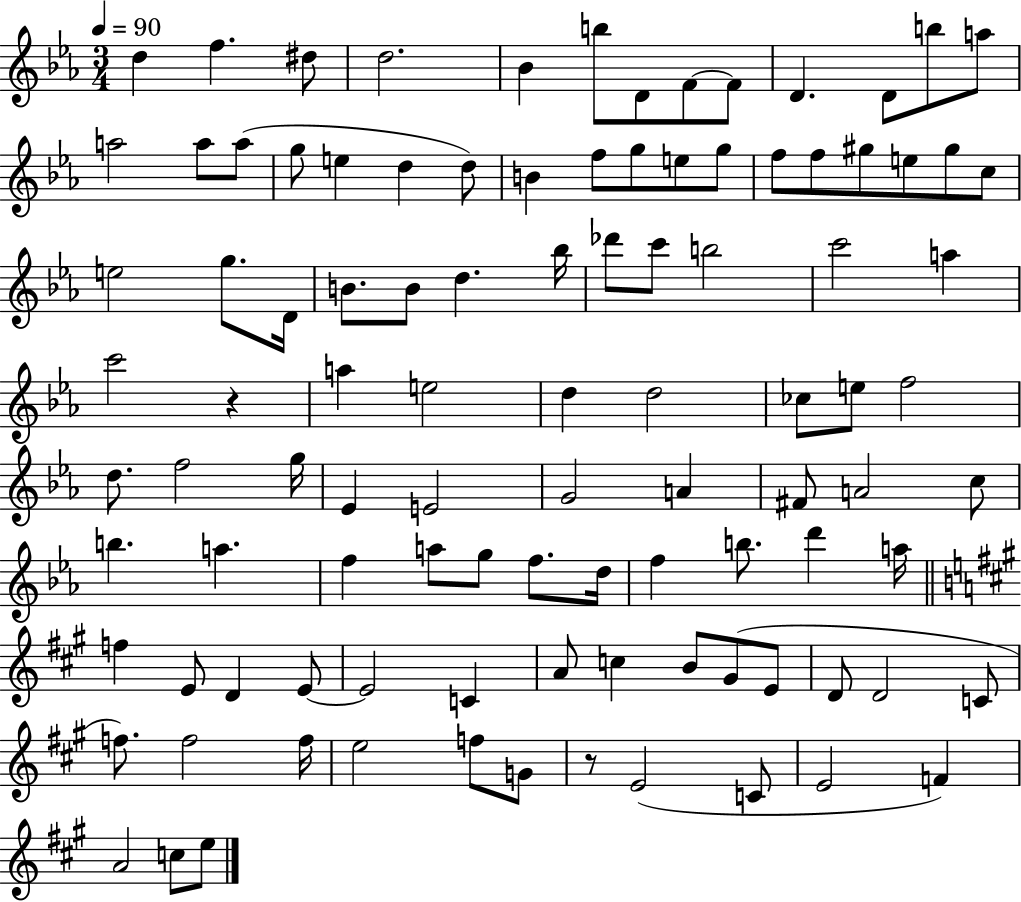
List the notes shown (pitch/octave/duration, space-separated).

D5/q F5/q. D#5/e D5/h. Bb4/q B5/e D4/e F4/e F4/e D4/q. D4/e B5/e A5/e A5/h A5/e A5/e G5/e E5/q D5/q D5/e B4/q F5/e G5/e E5/e G5/e F5/e F5/e G#5/e E5/e G#5/e C5/e E5/h G5/e. D4/s B4/e. B4/e D5/q. Bb5/s Db6/e C6/e B5/h C6/h A5/q C6/h R/q A5/q E5/h D5/q D5/h Cb5/e E5/e F5/h D5/e. F5/h G5/s Eb4/q E4/h G4/h A4/q F#4/e A4/h C5/e B5/q. A5/q. F5/q A5/e G5/e F5/e. D5/s F5/q B5/e. D6/q A5/s F5/q E4/e D4/q E4/e E4/h C4/q A4/e C5/q B4/e G#4/e E4/e D4/e D4/h C4/e F5/e. F5/h F5/s E5/h F5/e G4/e R/e E4/h C4/e E4/h F4/q A4/h C5/e E5/e